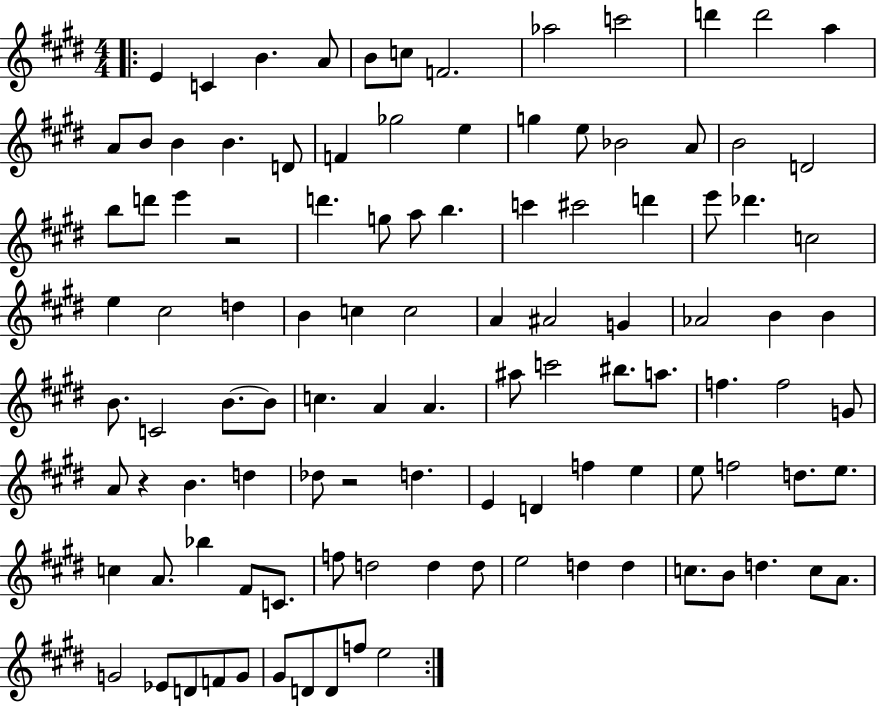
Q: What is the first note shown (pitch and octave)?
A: E4